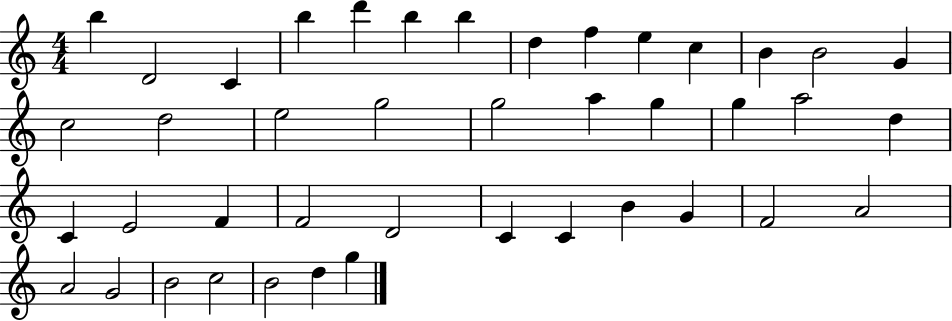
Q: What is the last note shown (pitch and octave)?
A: G5